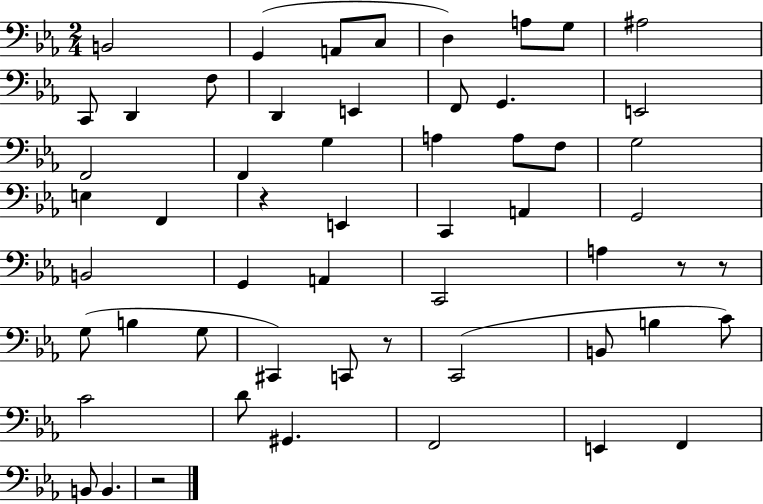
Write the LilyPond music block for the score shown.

{
  \clef bass
  \numericTimeSignature
  \time 2/4
  \key ees \major
  b,2 | g,4( a,8 c8 | d4) a8 g8 | ais2 | \break c,8 d,4 f8 | d,4 e,4 | f,8 g,4. | e,2 | \break f,2 | f,4 g4 | a4 a8 f8 | g2 | \break e4 f,4 | r4 e,4 | c,4 a,4 | g,2 | \break b,2 | g,4 a,4 | c,2 | a4 r8 r8 | \break g8( b4 g8 | cis,4) c,8 r8 | c,2( | b,8 b4 c'8) | \break c'2 | d'8 gis,4. | f,2 | e,4 f,4 | \break b,8 b,4. | r2 | \bar "|."
}